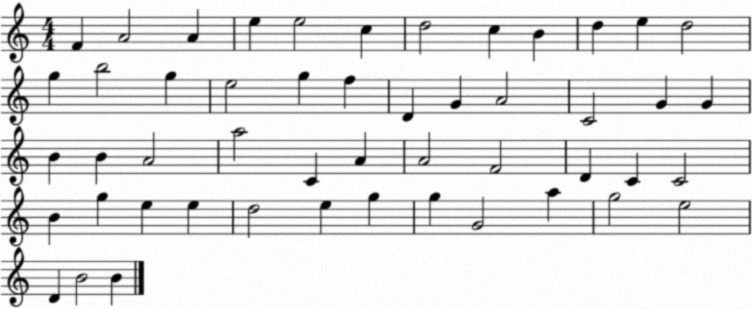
X:1
T:
M:4/4
L:1/8
K:C
F2 A4 A2 | e2 e4 c2 | d4 c2 B2 | d2 e2 d4 |
g2 b4 g2 | e4 g2 f2 | D2 G2 A4 | C4 G2 G2 |
B2 B2 A4 | a4 C2 A2 | A4 F4 | D2 C2 C4 |
B2 g2 e2 e2 | d4 e2 g2 | g2 G4 a2 | g4 e4 |
D2 B4 B2 |]